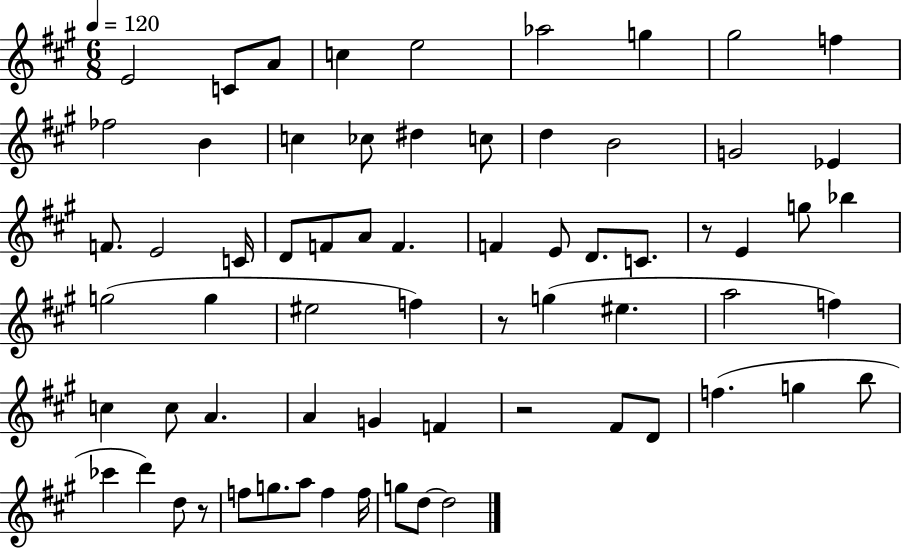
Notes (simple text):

E4/h C4/e A4/e C5/q E5/h Ab5/h G5/q G#5/h F5/q Fb5/h B4/q C5/q Cb5/e D#5/q C5/e D5/q B4/h G4/h Eb4/q F4/e. E4/h C4/s D4/e F4/e A4/e F4/q. F4/q E4/e D4/e. C4/e. R/e E4/q G5/e Bb5/q G5/h G5/q E#5/h F5/q R/e G5/q E#5/q. A5/h F5/q C5/q C5/e A4/q. A4/q G4/q F4/q R/h F#4/e D4/e F5/q. G5/q B5/e Cb6/q D6/q D5/e R/e F5/e G5/e. A5/e F5/q F5/s G5/e D5/e D5/h